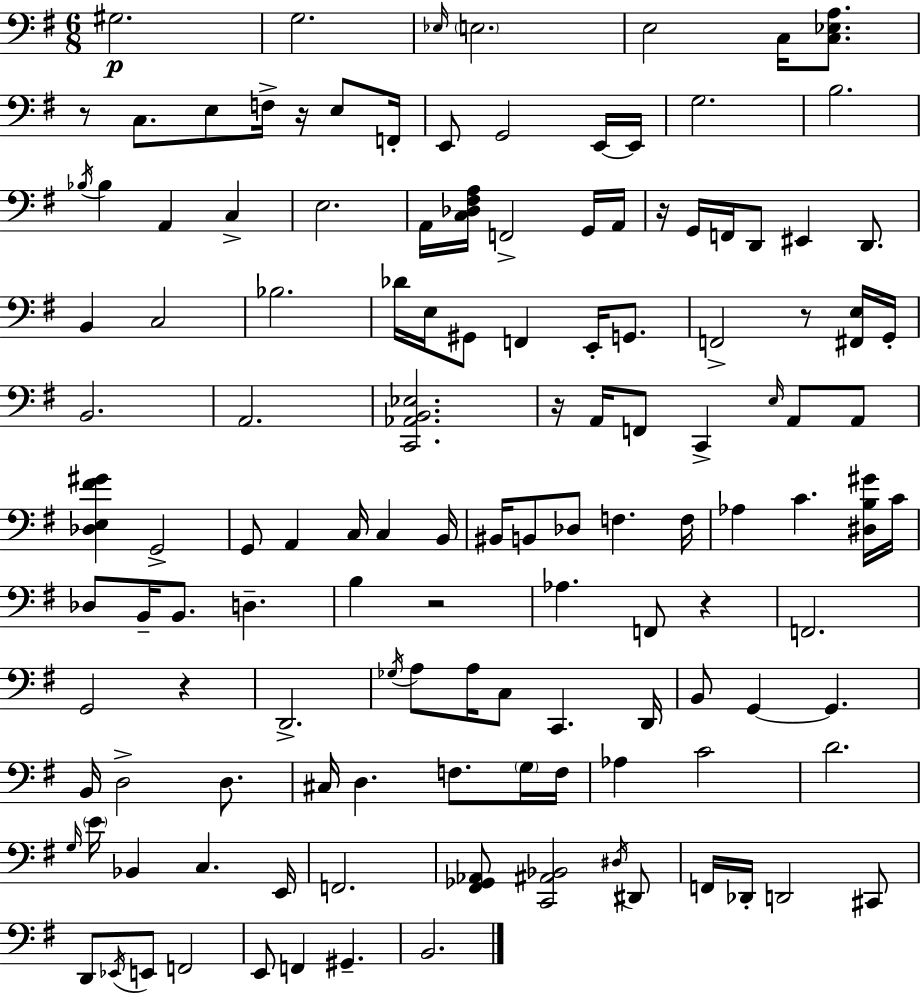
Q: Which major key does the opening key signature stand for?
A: G major